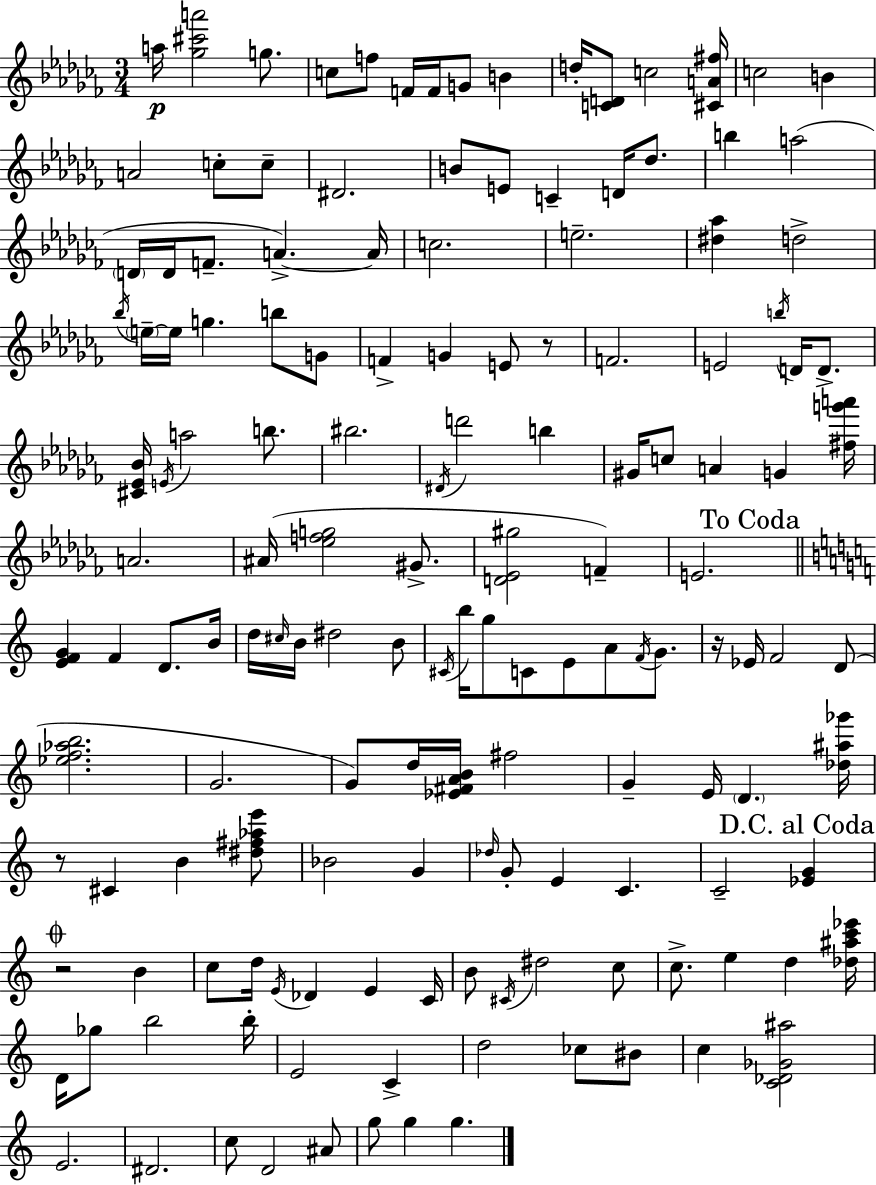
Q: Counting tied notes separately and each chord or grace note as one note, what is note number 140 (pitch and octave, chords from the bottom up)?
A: D4